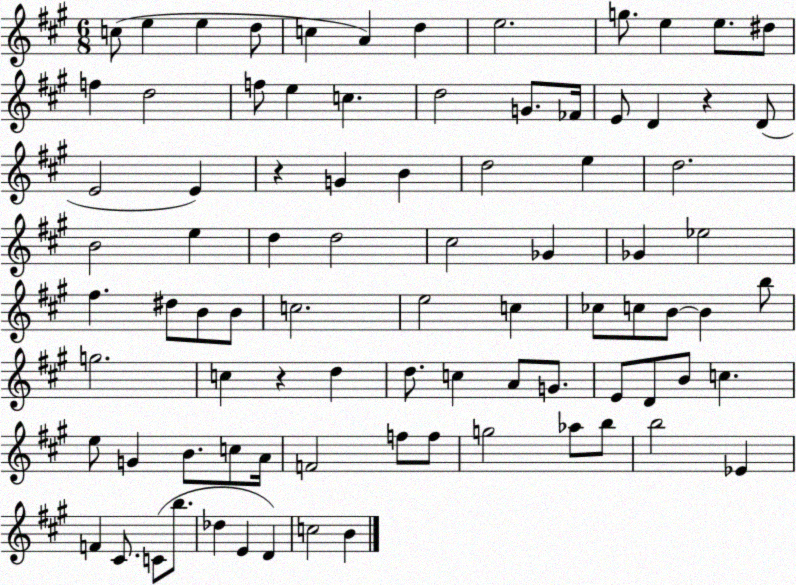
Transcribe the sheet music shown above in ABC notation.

X:1
T:
M:6/8
L:1/8
K:A
(=c e2 e2 d | =c2 A2) d2 | e6 | =g3/2 e2 e3/2 ^d |
=f2 d4 | =f e2 =c3 | d4 =G3/2 _F/2 | E D2 z2 (D |
E4 E2) | z2 =G2 B2 | d4 e2 | d6 |
B4 e2 | d2 d4 | c4 _G2 | _G2 _e4 |
f3 ^d B B | =c6 | e4 =c2 | _c =c B- B2 b |
=g6 | =c2 z2 d2 | d3/2 =c2 A =G3/2 | E D B =c3 |
e =G2 B3/2 =c A/2 | =F4 =f =f | =g4 _a b | b4 _E2 |
=F2 C3/2 (=C b3/2 | _d2 E2 =D2) | =c4 B2 |]